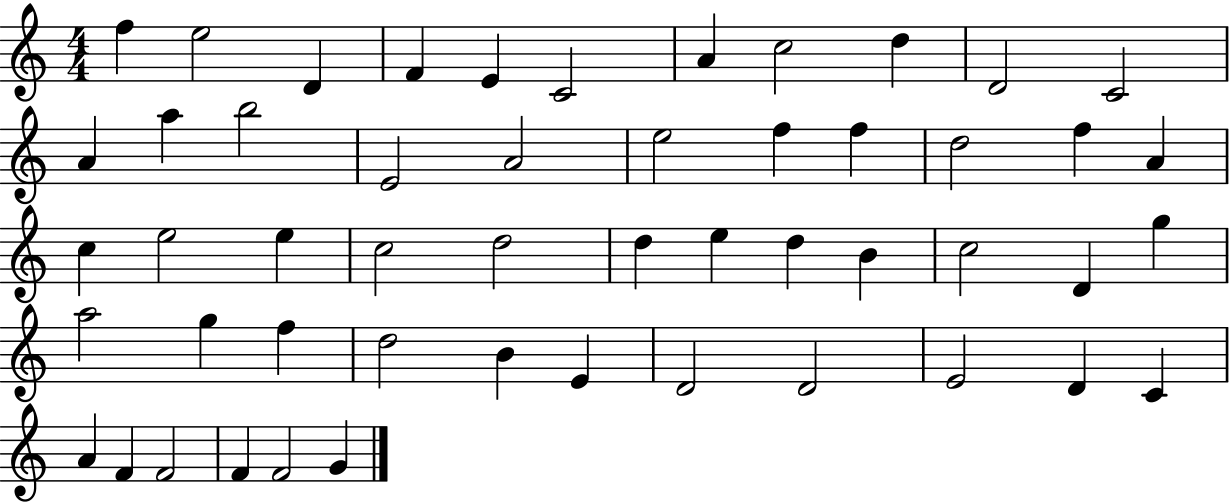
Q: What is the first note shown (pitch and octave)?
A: F5